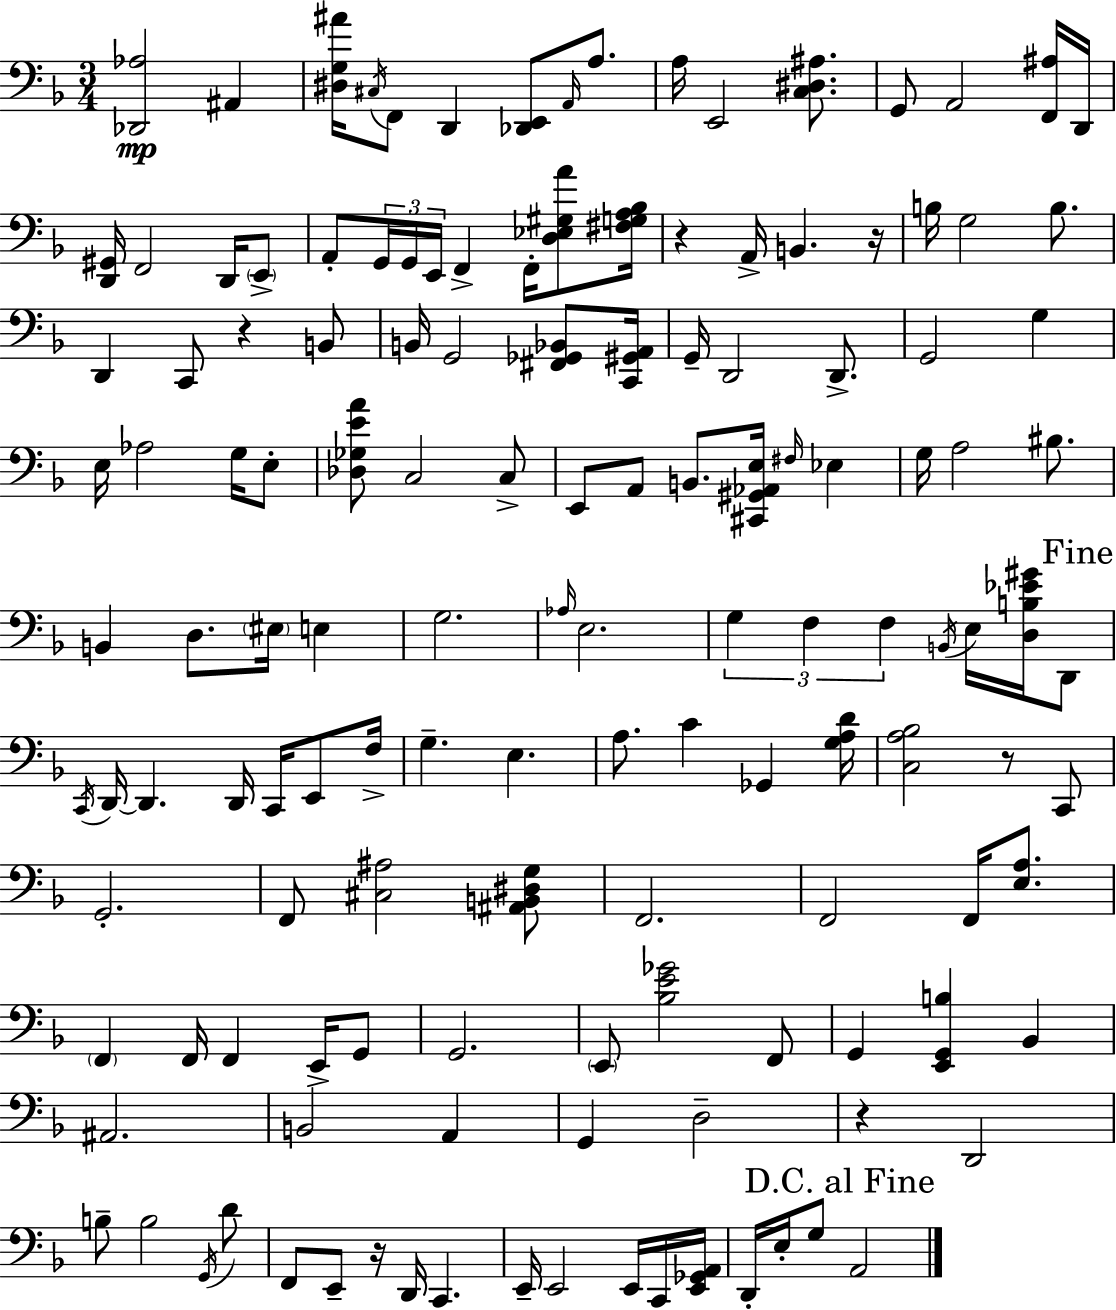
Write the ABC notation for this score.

X:1
T:
M:3/4
L:1/8
K:F clef=bass
!mp![_D,,_A,]4 ^A,,2 | [^D,G,^A]/2 {/^C,/2} F,, =D,,2 [_D,,E,,] {=A,,/2} =A,3/2 | A,/2 E,,4 [C,^D,^A,]3/2 | G,, A,,4 [F,,^A,]/2 D,,/2 |
[D,,^G,,]/2 F,,4 D,,/2 !accent!E,, | .A,, (3G,,/2 G,,/2 E,,/2 !accent!F,,2 .F,,/2 [D,_E,^G,A] [^F,=G,A,B,]/2 | z2 !accent!A,,/2 =B,,3 z/2 | =B,/2 G,4 =B,3/2 |
D,,2 C,, z2 =B,, | =B,,/2 G,,4 [^F,,_G,,_B,,] [C,,^G,,A,,]/2 | !tenuto!G,,/2 D,,4 !accent!D,,3/2 | G,,4 G,2 |
E,/2 _A,4 G,/2 .E, | [_D,_G,EA] C,4 !accent!C, | E,, A,, =B,,3/2 [^C,,^G,,_A,,E,]/2 {^F,/2} _E,2 | G,/2 A,4 ^B,3/2 |
=B,,2 D,3/2 ^E,/2 =E,2 | G,6 | {_A,/2} E,6 | (3G,2 F,2 F,2 {/=B,,/2} E,/2 [D,=B,_E^G]/2 D,, "^Fine"|
{/C,,/2} D,,/2- D,,3 D,,/2 C,,/2 E,, !accent!F,/2 | !tenuto!G,3 E,3 | A,3/2 C2 _G,,2 [=G,A,D]/2 | [C,A,B,]4 z C,, |
.G,,6 | F,, [^C,^A,]4 [^A,,=B,,^D,G,] | F,,6 | F,,4 F,,/2 [E,A,]3/2 |
F,,2 F,,/2 F,,2 !accent!E,,/2 G,, | G,,6 | E,, [B,E_G]4 F,, | G,,2 [E,,G,,=B,]2 _B,,2 |
^A,,6 | =B,,4 A,,2 | G,,2 !tenuto!D,4 | z2 D,,4 |
!tenuto!=B, =B,4 {/G,,/2} D | F,, !tenuto!E,, z/2 D,,/2 C,,3 | !tenuto!E,,/2 E,,4 E,,/2 C,,/2 [E,,_G,,A,,]/2 | .D,,/2 .E,/2 G, A,,4 "^D.C. al Fine"|]